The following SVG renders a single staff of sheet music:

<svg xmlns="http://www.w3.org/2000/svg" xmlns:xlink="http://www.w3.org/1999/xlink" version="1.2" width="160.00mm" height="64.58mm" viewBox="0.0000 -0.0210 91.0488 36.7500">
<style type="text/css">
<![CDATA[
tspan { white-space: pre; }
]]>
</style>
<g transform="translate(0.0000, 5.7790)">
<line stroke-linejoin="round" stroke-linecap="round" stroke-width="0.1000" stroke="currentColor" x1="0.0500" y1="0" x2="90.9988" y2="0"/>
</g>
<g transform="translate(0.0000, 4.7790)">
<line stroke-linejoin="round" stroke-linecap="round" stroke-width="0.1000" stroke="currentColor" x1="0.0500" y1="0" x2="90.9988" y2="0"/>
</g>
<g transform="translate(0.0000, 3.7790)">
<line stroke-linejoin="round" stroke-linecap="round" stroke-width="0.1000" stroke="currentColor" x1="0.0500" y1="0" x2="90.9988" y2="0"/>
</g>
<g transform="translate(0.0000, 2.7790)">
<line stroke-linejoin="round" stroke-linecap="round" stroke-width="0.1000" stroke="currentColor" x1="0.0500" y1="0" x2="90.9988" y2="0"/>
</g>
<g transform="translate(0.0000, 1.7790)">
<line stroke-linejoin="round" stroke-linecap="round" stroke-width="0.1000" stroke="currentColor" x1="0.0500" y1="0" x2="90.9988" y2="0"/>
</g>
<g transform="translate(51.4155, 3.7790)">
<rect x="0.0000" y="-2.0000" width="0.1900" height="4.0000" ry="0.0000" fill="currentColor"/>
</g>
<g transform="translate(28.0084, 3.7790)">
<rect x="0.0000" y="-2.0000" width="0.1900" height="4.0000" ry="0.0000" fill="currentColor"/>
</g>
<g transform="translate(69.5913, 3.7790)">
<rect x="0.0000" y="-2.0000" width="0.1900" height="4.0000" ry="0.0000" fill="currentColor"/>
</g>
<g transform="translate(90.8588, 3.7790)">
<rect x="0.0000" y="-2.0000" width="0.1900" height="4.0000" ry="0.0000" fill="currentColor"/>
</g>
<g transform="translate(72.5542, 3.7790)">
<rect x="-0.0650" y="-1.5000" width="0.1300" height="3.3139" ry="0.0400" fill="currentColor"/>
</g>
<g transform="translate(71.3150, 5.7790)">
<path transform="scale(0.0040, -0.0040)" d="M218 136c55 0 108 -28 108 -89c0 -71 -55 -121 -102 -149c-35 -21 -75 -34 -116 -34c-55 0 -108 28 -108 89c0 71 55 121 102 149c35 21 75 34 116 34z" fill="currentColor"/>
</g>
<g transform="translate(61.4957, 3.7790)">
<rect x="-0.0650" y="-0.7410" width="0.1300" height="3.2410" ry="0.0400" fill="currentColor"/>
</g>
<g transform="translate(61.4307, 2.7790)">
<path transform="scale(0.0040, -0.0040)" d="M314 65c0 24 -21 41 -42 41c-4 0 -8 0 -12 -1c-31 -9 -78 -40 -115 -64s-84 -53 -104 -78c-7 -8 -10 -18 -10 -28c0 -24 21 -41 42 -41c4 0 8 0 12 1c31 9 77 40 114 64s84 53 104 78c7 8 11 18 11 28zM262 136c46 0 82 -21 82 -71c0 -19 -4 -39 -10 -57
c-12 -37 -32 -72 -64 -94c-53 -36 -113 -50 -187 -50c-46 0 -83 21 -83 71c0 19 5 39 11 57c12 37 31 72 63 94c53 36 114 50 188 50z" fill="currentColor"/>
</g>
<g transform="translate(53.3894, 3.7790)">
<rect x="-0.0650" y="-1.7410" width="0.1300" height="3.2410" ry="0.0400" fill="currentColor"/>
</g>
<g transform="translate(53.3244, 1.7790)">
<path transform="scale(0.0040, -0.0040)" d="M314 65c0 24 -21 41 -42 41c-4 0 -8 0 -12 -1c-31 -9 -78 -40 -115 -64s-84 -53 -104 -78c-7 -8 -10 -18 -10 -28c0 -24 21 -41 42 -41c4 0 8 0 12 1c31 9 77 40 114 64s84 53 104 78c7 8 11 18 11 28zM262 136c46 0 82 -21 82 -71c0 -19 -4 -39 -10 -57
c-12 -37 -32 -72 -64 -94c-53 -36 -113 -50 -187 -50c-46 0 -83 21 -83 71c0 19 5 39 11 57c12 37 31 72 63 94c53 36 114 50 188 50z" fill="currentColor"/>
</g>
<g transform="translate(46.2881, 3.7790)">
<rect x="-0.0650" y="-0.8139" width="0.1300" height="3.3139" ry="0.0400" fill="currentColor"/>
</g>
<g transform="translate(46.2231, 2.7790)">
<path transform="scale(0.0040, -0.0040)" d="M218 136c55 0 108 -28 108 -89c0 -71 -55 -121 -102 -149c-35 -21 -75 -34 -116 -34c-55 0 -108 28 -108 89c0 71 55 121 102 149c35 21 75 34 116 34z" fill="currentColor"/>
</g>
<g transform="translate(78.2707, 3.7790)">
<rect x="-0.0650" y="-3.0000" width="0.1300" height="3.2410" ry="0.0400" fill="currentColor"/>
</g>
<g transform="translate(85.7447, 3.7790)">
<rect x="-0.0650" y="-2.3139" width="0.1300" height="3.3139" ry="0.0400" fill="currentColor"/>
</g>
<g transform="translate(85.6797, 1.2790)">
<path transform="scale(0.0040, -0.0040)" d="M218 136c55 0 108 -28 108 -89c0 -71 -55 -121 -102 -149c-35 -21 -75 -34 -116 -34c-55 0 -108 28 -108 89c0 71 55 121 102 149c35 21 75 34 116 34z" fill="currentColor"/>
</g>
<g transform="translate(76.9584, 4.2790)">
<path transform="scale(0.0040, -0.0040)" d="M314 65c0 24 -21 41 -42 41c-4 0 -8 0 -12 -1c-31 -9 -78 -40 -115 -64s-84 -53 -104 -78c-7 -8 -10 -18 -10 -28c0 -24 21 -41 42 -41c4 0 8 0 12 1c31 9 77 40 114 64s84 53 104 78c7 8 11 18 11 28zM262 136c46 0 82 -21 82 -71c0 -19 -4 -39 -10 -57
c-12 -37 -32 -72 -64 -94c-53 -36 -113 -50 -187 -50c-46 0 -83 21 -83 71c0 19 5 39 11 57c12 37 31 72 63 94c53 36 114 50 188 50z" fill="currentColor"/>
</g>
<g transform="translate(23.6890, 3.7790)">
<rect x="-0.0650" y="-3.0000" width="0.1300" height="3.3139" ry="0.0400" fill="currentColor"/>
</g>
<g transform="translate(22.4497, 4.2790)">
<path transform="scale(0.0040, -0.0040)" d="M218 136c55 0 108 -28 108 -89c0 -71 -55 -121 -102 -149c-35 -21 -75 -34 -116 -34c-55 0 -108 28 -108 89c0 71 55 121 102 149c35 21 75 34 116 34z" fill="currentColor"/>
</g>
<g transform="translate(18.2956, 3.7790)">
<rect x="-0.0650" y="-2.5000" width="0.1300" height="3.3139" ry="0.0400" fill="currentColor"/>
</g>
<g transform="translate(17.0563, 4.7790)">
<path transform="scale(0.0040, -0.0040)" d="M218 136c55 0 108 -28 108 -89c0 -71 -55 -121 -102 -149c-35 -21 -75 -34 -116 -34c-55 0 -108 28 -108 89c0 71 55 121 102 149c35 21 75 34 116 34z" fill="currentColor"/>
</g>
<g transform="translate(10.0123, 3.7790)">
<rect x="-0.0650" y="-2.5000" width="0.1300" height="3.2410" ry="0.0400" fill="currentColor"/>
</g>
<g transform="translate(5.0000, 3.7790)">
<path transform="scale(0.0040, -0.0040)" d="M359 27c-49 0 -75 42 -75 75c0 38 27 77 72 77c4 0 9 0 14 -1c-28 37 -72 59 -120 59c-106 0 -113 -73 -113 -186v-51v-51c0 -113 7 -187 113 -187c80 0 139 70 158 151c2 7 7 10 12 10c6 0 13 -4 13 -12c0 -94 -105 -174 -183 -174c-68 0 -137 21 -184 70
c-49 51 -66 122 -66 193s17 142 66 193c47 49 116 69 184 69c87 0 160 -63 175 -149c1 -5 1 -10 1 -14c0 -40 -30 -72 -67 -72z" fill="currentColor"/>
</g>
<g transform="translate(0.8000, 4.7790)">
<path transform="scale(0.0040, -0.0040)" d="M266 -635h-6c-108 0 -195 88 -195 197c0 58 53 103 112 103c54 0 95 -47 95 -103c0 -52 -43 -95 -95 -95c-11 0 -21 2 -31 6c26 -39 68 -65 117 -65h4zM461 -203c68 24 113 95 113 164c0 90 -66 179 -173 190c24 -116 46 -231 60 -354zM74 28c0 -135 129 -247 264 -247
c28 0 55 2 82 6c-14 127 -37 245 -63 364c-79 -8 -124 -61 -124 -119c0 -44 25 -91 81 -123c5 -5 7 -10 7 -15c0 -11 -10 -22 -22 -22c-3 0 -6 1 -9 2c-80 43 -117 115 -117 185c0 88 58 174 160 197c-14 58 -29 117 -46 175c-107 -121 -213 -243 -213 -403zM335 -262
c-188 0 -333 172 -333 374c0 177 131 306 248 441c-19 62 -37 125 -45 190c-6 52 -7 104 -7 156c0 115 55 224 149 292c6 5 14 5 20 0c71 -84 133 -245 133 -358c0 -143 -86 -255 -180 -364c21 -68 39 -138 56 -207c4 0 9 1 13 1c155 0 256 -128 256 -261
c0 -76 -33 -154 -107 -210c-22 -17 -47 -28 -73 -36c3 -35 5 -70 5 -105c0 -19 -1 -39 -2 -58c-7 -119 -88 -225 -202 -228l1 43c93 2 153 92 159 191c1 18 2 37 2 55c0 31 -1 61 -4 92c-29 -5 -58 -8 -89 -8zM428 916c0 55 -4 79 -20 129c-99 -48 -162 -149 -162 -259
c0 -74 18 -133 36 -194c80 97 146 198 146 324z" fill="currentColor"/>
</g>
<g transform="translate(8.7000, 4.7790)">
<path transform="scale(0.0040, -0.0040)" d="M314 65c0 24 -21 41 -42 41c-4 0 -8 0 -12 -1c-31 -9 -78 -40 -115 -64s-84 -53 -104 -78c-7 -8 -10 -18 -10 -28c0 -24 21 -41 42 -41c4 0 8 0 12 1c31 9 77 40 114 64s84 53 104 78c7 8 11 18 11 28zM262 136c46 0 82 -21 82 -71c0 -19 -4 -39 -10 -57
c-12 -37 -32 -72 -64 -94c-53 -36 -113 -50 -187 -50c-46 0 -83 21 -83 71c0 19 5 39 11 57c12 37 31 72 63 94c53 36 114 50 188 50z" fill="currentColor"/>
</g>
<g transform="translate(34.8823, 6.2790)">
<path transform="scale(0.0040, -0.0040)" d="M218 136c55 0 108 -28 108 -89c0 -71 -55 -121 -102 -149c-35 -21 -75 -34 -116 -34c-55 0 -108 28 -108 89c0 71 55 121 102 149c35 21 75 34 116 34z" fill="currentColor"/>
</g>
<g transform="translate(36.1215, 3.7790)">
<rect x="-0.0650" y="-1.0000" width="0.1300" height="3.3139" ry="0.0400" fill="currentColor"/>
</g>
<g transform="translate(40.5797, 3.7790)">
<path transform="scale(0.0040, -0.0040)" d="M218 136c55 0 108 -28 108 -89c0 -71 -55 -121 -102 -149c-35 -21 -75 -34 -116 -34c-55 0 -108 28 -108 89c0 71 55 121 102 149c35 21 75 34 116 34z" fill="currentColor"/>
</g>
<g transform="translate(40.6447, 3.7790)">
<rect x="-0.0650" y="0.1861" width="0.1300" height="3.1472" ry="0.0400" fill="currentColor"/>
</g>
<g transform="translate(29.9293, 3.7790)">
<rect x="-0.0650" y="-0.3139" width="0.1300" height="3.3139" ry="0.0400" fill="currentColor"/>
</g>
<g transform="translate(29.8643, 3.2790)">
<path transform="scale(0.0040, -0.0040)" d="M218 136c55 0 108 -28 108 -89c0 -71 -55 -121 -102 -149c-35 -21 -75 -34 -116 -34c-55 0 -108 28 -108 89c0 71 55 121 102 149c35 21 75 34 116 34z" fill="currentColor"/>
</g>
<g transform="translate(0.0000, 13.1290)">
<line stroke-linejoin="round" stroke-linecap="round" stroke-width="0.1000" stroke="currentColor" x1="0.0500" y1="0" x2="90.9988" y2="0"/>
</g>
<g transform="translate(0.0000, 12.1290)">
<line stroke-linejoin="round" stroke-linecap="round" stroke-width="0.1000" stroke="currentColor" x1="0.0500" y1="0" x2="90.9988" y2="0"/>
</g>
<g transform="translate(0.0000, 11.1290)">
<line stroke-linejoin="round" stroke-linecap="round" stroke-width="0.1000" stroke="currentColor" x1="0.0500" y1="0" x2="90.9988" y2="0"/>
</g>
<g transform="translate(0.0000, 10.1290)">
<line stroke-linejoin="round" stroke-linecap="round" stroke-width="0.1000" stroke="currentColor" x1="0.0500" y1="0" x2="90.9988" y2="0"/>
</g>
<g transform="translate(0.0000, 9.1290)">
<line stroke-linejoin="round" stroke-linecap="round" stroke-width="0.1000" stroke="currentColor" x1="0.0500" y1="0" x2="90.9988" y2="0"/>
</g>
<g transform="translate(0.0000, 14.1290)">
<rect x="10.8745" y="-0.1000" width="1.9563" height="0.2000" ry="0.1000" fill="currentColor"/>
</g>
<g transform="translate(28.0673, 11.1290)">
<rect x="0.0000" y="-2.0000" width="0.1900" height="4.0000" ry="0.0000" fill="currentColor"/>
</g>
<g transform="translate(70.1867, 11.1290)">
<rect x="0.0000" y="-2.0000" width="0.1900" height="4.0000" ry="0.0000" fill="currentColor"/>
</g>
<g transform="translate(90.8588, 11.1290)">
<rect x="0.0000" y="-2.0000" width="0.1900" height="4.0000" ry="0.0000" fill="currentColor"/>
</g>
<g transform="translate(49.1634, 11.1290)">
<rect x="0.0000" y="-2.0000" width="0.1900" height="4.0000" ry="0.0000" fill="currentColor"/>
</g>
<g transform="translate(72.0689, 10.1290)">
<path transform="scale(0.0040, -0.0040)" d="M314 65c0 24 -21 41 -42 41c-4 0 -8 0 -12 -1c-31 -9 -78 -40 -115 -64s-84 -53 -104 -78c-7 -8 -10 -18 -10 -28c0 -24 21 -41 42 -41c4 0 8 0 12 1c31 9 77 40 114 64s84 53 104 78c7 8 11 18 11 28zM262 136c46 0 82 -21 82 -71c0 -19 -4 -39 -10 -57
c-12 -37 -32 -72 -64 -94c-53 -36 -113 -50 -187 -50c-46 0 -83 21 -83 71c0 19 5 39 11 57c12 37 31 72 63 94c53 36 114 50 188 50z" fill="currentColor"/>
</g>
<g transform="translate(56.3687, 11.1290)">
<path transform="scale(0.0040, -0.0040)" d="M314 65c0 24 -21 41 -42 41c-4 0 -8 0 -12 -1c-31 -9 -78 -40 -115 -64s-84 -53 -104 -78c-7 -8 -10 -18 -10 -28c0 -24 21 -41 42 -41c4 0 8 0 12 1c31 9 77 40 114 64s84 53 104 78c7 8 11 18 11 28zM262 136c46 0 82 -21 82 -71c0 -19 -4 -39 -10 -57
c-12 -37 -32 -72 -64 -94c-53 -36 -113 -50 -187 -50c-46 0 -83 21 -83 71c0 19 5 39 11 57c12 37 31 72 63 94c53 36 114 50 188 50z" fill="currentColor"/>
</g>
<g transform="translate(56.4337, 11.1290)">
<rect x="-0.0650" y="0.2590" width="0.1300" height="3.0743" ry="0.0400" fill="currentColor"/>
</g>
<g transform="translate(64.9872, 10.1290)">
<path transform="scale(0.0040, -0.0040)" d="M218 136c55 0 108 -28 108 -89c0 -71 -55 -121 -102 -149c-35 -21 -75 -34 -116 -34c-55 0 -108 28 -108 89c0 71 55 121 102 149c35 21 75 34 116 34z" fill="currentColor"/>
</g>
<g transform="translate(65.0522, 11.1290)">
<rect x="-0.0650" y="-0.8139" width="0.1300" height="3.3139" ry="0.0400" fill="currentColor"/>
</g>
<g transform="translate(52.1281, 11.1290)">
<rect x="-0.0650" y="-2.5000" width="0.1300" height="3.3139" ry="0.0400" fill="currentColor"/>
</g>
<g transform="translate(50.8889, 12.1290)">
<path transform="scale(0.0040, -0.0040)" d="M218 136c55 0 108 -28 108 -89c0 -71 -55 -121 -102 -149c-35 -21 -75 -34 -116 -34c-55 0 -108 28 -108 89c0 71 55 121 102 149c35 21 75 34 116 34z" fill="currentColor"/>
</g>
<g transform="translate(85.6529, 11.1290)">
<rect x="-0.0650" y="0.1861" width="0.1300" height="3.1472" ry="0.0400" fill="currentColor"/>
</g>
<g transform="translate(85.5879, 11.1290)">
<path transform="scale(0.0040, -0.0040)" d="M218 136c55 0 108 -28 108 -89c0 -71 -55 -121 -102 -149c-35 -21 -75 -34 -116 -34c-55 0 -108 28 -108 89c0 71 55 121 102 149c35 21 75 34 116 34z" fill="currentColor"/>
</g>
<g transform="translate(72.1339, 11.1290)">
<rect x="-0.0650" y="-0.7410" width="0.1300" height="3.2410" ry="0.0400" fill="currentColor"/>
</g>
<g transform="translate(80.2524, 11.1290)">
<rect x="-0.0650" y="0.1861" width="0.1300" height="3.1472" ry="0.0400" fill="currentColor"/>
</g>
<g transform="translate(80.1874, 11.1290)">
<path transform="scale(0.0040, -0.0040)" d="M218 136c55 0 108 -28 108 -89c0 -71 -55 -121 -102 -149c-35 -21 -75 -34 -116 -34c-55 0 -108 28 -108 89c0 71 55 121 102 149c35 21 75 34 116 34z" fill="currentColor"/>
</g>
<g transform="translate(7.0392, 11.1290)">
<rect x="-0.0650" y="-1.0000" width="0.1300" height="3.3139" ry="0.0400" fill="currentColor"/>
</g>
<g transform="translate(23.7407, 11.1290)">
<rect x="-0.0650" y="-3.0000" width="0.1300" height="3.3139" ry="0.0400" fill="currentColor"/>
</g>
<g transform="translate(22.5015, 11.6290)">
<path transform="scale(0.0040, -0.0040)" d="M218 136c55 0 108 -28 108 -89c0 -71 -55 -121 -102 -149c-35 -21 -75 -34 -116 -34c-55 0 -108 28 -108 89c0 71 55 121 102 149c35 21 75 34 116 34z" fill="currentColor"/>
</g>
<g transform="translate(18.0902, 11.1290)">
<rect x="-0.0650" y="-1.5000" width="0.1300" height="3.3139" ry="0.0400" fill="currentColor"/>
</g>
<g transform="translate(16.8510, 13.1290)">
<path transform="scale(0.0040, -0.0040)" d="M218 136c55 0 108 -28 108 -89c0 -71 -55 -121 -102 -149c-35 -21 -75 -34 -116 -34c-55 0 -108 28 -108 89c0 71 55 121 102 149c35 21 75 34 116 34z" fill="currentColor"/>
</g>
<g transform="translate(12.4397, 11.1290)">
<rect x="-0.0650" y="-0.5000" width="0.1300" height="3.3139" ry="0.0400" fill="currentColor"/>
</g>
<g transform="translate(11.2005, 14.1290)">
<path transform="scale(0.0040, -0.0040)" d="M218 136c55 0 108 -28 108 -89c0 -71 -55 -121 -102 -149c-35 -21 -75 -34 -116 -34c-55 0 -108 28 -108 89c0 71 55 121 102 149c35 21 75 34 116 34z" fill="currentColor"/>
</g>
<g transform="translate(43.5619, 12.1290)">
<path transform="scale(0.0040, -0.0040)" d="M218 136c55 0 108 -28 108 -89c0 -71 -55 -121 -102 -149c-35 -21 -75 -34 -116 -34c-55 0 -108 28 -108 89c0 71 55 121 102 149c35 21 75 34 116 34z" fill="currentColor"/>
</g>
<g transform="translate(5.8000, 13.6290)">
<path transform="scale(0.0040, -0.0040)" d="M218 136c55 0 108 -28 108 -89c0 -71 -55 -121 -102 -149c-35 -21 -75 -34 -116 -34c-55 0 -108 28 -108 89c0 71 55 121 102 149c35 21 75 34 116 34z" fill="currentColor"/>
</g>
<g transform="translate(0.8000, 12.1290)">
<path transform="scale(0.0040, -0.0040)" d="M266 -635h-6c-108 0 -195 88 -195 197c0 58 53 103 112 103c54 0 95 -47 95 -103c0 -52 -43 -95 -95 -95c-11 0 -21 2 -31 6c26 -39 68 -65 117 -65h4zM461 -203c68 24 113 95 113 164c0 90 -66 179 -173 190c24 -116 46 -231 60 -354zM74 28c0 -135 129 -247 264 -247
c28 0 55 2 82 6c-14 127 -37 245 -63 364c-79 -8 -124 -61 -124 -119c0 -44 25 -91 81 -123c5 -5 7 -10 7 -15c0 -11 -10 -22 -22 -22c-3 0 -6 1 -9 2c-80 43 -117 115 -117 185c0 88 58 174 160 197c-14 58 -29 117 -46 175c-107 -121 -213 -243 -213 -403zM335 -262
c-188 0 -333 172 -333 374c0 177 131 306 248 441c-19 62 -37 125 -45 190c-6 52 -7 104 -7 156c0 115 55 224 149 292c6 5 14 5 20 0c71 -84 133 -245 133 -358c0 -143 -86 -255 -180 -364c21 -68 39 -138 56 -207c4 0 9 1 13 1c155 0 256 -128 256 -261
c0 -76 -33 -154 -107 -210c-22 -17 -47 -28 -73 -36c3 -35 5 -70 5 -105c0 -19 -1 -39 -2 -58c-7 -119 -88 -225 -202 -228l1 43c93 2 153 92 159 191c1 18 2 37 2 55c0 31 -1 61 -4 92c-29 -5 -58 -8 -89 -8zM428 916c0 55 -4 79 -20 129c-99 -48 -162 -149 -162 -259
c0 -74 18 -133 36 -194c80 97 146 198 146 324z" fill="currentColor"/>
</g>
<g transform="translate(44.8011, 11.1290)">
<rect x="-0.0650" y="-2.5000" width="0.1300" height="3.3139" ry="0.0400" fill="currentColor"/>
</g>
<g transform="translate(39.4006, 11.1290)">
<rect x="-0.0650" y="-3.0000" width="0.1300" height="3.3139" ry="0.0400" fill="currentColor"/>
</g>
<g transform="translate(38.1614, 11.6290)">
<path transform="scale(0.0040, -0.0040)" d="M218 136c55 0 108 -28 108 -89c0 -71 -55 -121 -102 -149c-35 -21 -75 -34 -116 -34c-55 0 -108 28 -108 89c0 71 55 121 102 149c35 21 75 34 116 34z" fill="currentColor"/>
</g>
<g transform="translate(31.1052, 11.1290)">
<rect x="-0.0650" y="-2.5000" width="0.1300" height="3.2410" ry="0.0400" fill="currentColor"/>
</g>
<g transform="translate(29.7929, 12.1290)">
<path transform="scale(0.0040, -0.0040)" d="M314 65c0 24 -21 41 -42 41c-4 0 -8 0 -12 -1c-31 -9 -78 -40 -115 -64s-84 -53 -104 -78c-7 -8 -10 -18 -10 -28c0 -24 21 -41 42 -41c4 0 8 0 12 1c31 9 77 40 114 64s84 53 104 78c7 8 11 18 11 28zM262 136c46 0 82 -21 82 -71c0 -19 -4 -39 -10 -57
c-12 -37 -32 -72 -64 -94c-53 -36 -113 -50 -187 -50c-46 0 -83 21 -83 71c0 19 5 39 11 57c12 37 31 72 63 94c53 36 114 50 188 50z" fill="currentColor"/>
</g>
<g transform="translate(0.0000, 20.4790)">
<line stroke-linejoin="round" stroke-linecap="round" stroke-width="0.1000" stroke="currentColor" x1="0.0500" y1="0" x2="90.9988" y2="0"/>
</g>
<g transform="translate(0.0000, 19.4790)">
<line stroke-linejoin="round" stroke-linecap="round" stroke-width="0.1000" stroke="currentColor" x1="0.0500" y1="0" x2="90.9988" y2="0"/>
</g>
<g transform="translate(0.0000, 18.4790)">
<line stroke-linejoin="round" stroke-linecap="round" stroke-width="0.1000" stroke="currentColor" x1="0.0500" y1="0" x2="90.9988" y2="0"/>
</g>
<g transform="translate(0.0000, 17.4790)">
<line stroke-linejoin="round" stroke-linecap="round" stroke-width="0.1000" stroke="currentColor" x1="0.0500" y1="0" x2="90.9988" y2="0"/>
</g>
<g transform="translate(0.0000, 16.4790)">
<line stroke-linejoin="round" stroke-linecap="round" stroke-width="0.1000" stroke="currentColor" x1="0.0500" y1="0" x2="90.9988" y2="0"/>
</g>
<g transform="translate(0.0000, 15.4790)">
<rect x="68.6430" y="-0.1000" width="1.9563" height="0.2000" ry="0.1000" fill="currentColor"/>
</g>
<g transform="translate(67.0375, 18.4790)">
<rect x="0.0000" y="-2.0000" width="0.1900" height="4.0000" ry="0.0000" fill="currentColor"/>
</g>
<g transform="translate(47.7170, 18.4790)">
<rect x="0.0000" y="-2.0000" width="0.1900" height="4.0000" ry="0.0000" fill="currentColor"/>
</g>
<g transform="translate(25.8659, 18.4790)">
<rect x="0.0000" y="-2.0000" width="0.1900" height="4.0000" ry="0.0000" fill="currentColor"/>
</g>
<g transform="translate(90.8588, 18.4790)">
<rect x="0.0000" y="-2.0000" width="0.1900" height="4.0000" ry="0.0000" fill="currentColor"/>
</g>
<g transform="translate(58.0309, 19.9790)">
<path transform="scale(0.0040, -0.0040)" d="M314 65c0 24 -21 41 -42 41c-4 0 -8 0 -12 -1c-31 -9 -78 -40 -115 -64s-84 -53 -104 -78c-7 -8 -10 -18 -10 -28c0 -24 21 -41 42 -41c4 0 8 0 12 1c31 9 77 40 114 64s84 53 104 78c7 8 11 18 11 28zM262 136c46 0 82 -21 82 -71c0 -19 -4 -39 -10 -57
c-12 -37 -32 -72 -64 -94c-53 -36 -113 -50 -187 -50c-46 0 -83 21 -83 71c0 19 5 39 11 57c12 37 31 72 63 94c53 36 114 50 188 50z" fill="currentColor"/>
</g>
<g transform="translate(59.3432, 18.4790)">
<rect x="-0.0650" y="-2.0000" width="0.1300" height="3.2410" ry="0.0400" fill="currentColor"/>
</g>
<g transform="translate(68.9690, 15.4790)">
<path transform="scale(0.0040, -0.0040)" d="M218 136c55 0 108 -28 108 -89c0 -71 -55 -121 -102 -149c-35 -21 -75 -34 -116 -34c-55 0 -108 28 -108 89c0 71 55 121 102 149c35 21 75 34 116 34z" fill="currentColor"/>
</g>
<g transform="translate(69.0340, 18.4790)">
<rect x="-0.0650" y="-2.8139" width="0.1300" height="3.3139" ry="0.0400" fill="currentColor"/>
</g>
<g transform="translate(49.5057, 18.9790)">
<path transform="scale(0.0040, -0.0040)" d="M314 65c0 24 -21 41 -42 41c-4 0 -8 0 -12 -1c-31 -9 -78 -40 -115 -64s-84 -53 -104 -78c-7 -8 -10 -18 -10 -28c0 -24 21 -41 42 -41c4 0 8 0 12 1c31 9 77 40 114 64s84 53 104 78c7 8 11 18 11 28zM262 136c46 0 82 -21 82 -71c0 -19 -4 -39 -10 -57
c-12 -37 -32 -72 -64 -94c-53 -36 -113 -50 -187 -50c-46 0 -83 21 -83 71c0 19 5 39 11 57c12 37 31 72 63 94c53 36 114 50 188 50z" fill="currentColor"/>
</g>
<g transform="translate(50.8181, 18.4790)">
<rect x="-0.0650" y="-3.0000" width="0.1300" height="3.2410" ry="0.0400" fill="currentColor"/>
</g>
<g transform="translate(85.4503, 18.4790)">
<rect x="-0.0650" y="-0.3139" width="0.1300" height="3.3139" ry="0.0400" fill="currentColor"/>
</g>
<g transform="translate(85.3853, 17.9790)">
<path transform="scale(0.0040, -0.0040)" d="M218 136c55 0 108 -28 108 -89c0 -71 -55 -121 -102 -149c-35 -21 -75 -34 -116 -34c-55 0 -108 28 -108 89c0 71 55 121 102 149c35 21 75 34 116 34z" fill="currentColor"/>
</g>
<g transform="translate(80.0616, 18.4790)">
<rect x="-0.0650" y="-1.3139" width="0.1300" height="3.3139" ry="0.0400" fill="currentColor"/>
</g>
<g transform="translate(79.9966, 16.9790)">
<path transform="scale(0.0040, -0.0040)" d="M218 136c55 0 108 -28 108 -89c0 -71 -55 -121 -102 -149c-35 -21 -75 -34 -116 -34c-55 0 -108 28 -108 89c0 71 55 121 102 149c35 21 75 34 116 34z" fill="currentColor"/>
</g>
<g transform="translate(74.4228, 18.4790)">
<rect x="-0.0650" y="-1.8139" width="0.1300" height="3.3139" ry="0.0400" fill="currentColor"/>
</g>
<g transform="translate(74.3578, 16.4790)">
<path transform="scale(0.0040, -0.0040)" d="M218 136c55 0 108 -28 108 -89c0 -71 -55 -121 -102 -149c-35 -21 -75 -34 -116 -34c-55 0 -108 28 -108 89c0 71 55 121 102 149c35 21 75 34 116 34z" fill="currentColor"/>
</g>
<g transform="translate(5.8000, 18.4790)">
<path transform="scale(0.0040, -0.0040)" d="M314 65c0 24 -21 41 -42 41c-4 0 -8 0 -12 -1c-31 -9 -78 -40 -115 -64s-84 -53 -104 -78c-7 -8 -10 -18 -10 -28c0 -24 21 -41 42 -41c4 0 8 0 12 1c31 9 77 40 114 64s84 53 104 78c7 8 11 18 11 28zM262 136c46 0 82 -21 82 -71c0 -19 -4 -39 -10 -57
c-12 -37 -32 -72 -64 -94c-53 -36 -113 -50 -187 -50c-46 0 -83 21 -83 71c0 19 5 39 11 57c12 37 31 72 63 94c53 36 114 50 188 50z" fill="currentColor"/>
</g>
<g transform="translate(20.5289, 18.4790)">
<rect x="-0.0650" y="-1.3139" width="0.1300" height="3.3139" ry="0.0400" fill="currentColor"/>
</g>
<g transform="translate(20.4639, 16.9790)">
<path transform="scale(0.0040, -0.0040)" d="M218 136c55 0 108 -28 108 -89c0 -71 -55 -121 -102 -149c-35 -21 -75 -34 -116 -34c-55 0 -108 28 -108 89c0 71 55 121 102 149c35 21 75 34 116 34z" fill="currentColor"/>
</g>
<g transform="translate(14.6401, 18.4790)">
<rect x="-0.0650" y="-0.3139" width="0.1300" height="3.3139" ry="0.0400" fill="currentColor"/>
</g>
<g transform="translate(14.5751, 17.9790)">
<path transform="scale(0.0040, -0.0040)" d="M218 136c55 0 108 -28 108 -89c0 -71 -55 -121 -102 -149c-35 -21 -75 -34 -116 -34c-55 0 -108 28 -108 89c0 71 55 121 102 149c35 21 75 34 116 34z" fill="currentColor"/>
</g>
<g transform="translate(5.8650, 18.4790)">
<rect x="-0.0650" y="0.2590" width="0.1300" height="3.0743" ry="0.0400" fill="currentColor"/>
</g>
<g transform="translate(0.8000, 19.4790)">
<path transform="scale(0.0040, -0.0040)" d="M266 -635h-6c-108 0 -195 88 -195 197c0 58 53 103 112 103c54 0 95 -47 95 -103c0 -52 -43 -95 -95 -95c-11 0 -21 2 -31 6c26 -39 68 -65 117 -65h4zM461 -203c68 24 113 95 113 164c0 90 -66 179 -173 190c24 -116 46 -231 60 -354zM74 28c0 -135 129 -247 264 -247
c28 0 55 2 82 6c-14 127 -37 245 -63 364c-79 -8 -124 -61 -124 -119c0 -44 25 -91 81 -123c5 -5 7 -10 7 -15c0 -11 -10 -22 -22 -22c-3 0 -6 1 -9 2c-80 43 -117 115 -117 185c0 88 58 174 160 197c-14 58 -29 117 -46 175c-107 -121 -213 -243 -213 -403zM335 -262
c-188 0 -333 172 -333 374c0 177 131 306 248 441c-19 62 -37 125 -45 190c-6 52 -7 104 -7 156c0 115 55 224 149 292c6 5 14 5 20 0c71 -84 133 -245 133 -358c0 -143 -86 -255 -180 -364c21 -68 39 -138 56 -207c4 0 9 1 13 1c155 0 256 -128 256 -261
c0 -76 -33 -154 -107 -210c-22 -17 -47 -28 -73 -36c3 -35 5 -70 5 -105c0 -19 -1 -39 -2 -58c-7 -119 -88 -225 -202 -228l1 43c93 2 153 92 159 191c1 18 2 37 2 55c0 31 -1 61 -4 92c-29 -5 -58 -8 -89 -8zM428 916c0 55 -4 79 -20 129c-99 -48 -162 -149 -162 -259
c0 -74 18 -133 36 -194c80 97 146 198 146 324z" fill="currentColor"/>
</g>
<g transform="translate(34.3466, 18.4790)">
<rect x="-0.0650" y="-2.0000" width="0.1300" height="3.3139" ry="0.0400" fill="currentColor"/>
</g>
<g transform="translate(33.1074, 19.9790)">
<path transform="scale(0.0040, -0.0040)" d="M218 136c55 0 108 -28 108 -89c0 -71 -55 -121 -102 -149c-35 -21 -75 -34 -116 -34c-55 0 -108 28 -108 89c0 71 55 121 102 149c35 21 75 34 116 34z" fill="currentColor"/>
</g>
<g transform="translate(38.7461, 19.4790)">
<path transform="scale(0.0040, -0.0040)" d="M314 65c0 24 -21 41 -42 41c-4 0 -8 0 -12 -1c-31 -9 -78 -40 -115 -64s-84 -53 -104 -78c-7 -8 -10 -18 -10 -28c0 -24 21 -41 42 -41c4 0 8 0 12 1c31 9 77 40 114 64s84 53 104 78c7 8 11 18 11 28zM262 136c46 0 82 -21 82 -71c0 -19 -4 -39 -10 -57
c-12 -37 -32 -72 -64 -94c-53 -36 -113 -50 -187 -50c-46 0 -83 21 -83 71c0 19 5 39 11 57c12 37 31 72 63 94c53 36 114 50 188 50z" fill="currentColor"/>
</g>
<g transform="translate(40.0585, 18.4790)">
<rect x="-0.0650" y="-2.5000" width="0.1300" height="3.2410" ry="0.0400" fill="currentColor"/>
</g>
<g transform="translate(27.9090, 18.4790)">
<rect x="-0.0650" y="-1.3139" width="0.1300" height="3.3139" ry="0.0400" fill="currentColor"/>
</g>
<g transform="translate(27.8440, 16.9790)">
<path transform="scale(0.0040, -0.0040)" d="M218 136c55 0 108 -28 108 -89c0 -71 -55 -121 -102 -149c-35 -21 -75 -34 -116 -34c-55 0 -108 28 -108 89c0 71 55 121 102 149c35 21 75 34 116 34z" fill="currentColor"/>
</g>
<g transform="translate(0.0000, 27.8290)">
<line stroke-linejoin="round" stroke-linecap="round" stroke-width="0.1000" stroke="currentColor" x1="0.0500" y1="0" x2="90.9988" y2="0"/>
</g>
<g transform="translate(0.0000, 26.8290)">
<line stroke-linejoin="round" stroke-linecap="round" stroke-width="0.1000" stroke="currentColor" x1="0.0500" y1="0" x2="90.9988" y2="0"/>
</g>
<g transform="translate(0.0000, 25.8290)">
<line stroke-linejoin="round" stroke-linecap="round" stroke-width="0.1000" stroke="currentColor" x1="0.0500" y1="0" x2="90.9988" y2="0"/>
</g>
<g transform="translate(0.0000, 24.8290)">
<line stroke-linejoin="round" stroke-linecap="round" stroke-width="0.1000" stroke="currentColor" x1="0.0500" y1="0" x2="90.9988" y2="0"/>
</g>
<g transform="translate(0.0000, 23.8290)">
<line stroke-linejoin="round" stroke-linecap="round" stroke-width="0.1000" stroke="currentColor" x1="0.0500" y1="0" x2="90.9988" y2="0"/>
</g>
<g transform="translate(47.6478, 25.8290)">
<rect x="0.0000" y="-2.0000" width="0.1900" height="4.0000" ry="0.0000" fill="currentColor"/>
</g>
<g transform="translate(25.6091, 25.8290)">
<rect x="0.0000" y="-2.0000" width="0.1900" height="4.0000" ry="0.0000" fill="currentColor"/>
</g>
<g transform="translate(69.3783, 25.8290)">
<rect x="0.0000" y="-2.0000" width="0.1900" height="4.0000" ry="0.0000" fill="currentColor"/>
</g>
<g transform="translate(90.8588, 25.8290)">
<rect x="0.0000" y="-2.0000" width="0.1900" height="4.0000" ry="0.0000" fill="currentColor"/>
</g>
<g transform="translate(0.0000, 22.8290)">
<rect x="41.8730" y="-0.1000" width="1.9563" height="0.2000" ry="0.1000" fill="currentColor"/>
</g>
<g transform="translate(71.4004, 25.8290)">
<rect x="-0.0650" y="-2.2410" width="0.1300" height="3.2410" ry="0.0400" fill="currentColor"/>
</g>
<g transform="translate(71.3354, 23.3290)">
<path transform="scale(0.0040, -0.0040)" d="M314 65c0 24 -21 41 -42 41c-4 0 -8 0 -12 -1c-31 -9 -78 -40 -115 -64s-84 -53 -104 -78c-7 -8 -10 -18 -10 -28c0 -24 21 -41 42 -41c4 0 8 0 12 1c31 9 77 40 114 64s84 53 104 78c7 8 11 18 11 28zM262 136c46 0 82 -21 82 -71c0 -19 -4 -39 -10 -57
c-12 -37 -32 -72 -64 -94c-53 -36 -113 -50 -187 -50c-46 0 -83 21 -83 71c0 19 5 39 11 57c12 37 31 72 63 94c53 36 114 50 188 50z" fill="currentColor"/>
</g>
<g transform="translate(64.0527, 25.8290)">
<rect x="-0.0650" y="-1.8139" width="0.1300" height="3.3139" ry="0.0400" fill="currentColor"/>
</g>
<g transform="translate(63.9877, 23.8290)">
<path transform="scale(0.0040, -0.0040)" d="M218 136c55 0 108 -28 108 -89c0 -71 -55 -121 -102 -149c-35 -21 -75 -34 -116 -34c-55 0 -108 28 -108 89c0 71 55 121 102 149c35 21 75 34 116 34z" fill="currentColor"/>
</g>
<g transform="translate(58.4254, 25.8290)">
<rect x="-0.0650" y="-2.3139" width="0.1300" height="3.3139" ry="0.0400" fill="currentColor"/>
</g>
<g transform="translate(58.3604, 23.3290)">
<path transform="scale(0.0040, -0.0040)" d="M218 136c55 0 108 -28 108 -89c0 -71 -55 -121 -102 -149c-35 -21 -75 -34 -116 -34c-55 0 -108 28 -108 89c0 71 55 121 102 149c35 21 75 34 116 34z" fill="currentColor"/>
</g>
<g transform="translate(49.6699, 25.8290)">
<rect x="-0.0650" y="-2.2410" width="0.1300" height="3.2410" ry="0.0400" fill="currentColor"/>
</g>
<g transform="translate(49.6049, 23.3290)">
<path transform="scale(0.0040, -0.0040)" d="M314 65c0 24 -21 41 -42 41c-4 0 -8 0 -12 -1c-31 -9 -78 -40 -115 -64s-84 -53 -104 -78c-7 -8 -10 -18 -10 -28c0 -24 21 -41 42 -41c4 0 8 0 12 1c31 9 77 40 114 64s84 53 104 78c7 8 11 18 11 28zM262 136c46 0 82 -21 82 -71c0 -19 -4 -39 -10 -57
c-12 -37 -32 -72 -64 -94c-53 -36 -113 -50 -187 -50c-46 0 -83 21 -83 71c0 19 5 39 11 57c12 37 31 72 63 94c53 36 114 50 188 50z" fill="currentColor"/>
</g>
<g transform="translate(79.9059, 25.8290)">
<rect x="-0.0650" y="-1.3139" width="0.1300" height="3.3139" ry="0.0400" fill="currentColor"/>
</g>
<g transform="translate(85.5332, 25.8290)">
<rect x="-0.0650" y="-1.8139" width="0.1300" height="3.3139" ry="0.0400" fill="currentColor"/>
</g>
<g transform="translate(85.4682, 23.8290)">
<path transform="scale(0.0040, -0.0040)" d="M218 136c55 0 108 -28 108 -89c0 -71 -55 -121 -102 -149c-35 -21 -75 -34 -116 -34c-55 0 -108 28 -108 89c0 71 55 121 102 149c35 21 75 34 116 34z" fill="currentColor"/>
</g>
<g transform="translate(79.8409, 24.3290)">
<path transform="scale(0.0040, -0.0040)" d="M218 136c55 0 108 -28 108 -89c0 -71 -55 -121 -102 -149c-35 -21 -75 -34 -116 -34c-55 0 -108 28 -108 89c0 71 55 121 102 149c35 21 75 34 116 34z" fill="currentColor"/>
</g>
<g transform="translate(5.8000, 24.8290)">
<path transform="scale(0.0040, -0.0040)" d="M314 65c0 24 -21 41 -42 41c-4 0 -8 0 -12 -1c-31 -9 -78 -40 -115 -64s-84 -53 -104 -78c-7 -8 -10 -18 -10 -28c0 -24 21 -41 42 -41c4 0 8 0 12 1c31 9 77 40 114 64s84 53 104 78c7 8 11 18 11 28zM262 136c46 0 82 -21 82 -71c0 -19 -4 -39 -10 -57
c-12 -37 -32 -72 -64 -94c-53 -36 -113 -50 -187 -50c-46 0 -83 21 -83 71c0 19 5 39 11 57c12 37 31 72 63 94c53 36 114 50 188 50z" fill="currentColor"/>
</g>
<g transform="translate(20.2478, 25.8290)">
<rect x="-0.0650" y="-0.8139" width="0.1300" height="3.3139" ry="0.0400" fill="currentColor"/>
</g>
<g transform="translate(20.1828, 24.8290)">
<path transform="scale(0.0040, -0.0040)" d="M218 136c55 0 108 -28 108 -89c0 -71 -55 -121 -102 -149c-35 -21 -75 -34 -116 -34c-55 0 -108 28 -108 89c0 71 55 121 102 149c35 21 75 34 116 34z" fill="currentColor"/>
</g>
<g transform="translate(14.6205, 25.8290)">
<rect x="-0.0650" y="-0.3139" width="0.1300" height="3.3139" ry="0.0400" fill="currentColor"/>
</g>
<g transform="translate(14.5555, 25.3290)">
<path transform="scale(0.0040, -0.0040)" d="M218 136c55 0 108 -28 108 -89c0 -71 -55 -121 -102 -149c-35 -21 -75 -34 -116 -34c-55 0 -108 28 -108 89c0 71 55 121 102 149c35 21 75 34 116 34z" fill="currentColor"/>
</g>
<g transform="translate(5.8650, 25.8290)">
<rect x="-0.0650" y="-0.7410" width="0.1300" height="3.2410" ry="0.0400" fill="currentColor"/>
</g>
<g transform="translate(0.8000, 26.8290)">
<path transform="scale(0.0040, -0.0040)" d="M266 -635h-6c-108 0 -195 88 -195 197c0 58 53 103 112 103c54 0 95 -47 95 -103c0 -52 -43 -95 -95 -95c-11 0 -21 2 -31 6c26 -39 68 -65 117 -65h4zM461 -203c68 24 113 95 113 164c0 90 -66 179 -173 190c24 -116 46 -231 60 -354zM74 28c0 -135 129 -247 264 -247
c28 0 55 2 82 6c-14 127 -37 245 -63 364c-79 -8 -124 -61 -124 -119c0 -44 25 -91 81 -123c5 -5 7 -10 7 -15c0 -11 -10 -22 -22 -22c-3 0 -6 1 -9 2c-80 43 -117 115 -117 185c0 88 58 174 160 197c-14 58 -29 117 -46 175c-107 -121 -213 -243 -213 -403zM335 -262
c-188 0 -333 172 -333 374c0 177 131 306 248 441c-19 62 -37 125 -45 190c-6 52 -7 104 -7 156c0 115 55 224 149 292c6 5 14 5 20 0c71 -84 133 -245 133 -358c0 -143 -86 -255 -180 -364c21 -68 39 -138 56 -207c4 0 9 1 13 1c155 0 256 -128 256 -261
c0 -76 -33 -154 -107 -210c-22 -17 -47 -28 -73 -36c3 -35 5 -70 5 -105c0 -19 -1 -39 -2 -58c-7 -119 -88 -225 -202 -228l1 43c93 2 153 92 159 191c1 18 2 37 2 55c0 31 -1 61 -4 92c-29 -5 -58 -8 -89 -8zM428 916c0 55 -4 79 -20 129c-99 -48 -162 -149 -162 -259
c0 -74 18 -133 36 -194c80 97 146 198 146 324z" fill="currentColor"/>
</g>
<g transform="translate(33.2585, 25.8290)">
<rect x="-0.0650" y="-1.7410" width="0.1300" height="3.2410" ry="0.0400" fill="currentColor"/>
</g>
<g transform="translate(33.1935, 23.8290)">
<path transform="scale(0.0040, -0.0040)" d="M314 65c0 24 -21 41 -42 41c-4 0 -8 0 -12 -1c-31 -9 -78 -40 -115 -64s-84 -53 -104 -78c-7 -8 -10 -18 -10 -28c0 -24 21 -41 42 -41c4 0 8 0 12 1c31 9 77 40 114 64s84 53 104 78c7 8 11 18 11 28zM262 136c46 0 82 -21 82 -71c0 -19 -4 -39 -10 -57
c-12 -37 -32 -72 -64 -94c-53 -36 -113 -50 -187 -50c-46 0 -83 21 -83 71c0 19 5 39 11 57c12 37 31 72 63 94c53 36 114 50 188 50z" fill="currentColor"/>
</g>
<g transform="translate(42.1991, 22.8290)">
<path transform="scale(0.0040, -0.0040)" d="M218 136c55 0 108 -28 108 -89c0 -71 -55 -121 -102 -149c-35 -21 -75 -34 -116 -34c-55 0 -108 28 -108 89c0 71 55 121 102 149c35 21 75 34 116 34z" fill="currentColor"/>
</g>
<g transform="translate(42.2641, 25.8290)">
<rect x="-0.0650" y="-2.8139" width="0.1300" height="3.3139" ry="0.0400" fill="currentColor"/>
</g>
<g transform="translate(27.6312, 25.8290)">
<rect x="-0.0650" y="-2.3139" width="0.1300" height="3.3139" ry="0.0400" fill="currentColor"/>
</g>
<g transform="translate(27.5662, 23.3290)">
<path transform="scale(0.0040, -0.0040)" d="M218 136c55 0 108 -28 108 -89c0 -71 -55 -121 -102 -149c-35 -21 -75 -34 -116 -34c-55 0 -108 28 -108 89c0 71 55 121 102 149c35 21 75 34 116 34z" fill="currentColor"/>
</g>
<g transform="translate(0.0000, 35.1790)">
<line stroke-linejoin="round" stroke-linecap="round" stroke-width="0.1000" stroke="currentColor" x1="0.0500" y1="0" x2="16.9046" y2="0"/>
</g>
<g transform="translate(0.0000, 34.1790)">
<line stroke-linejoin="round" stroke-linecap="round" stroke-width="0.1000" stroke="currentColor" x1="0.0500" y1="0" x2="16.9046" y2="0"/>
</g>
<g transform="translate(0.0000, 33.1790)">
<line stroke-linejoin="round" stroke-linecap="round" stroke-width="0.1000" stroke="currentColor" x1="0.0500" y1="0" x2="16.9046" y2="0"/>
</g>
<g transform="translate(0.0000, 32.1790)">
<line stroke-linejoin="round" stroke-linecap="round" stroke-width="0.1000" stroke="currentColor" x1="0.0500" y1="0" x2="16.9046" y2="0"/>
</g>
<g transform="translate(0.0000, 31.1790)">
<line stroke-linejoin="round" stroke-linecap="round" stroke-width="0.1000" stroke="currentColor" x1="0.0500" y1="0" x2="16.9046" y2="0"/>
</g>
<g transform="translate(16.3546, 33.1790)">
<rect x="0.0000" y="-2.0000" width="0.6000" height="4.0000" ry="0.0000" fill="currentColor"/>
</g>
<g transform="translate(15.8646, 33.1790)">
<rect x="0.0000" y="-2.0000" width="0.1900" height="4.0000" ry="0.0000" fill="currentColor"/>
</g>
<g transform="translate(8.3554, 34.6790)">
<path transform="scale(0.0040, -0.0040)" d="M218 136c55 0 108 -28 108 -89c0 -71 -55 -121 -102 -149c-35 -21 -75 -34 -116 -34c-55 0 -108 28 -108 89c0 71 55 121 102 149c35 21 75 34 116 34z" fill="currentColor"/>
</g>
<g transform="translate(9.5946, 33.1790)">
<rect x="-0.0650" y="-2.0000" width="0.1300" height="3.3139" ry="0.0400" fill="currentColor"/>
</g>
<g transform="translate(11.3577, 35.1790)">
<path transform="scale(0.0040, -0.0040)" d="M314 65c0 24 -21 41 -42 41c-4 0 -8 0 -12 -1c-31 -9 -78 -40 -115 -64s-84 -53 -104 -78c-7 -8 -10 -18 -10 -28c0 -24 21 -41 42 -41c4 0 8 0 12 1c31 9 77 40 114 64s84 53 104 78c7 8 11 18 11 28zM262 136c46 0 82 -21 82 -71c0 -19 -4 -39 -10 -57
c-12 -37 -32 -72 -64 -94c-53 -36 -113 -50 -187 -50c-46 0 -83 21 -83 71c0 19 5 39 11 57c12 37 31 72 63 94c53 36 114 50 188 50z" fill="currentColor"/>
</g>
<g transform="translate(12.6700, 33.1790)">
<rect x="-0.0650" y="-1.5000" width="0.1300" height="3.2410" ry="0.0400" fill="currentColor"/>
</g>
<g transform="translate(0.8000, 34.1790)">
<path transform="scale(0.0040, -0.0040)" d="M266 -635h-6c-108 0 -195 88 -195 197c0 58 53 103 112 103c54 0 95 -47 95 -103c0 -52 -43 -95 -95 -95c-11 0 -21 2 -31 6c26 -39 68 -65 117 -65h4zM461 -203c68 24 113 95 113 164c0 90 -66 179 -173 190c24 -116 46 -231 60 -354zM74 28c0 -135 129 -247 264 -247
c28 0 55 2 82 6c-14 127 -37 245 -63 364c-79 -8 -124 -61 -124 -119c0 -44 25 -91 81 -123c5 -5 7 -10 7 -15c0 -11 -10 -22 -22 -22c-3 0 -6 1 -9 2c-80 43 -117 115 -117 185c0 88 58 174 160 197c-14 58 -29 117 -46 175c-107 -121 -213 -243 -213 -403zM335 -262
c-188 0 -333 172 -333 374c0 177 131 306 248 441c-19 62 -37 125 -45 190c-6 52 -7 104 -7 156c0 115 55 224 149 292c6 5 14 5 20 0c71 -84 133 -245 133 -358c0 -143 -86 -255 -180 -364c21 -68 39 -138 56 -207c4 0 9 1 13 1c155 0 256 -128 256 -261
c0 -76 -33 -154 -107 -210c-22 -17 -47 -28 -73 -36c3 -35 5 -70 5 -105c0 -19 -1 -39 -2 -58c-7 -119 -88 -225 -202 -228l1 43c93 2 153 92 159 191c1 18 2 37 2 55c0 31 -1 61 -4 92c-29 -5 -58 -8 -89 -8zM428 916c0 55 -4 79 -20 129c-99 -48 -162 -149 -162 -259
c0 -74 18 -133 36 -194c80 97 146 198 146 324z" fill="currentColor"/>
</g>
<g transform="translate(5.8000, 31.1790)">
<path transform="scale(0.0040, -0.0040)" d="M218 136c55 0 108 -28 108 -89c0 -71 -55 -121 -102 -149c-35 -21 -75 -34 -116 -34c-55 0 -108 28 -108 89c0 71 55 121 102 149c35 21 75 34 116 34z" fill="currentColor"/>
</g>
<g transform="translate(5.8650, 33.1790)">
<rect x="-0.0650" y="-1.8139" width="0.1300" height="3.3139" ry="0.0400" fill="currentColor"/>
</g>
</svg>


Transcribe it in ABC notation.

X:1
T:
M:C
L:1/8
K:C
G4 G2 A2 | c2 D2 B2 d2 | f4 d4 | E2 A4 g2 |
D2 C2 E2 A2 | G4 A2 G2 | G2 B4 d2 | d4 B2 B2 |
B4 c2 e2 | e2 F2 G4 | A4 F4 | a2 f2 e2 c2 |
d4 c2 d2 | g2 f4 a2 | g4 g2 f2 | g4 e2 f2 |
f2 F2 E4 |]